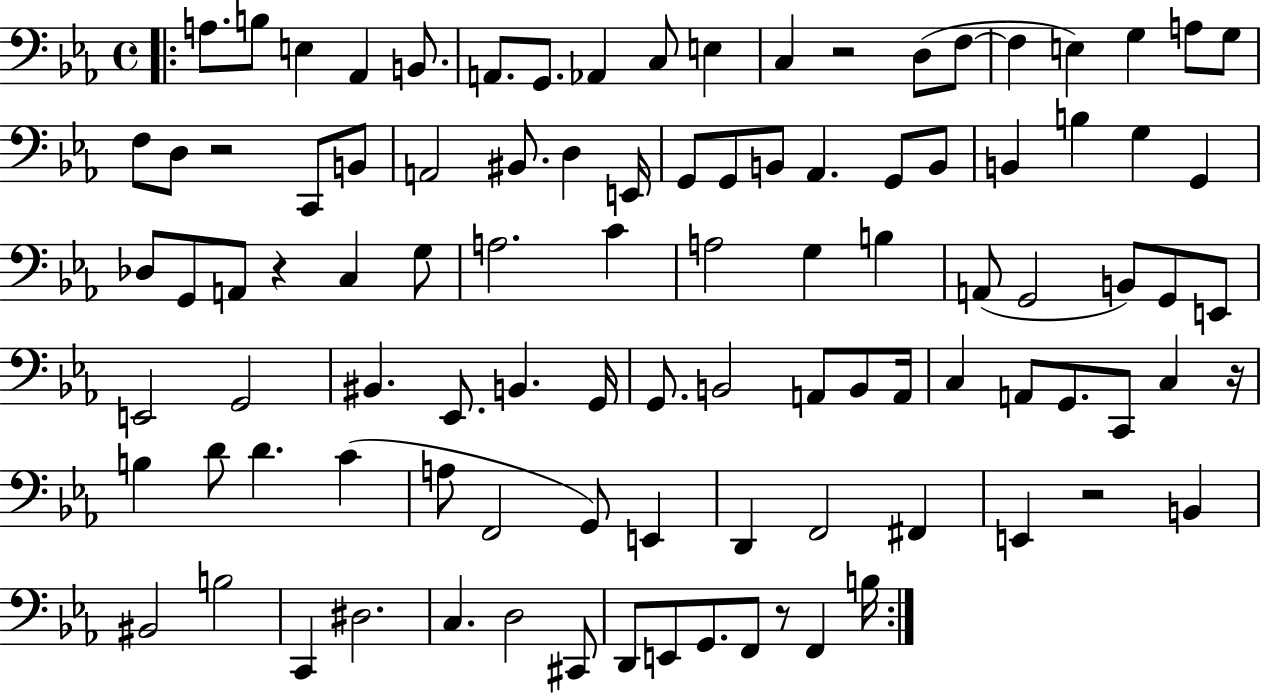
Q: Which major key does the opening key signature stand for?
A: Eb major